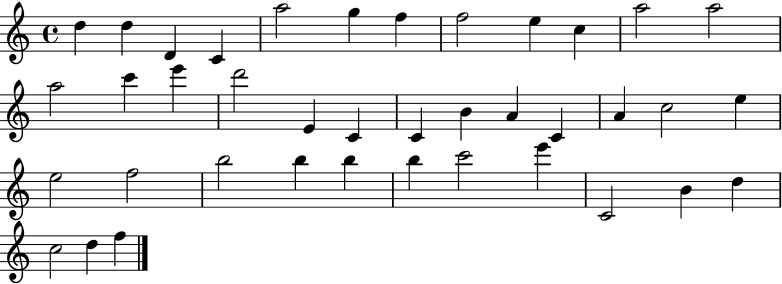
{
  \clef treble
  \time 4/4
  \defaultTimeSignature
  \key c \major
  d''4 d''4 d'4 c'4 | a''2 g''4 f''4 | f''2 e''4 c''4 | a''2 a''2 | \break a''2 c'''4 e'''4 | d'''2 e'4 c'4 | c'4 b'4 a'4 c'4 | a'4 c''2 e''4 | \break e''2 f''2 | b''2 b''4 b''4 | b''4 c'''2 e'''4 | c'2 b'4 d''4 | \break c''2 d''4 f''4 | \bar "|."
}